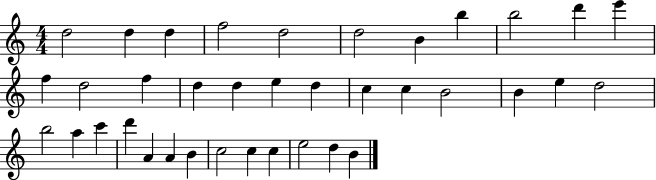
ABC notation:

X:1
T:
M:4/4
L:1/8
K:C
d4 d2 d2 | f4 d4 | d4 B2 b2 | b4 d'2 e'2 |
f2 d4 f2 | d2 d2 e2 d2 | c2 c2 B4 | B2 e2 d4 |
b4 a2 c'2 | d'2 A2 A2 B2 | c4 c2 c2 | e4 d2 B2 |]